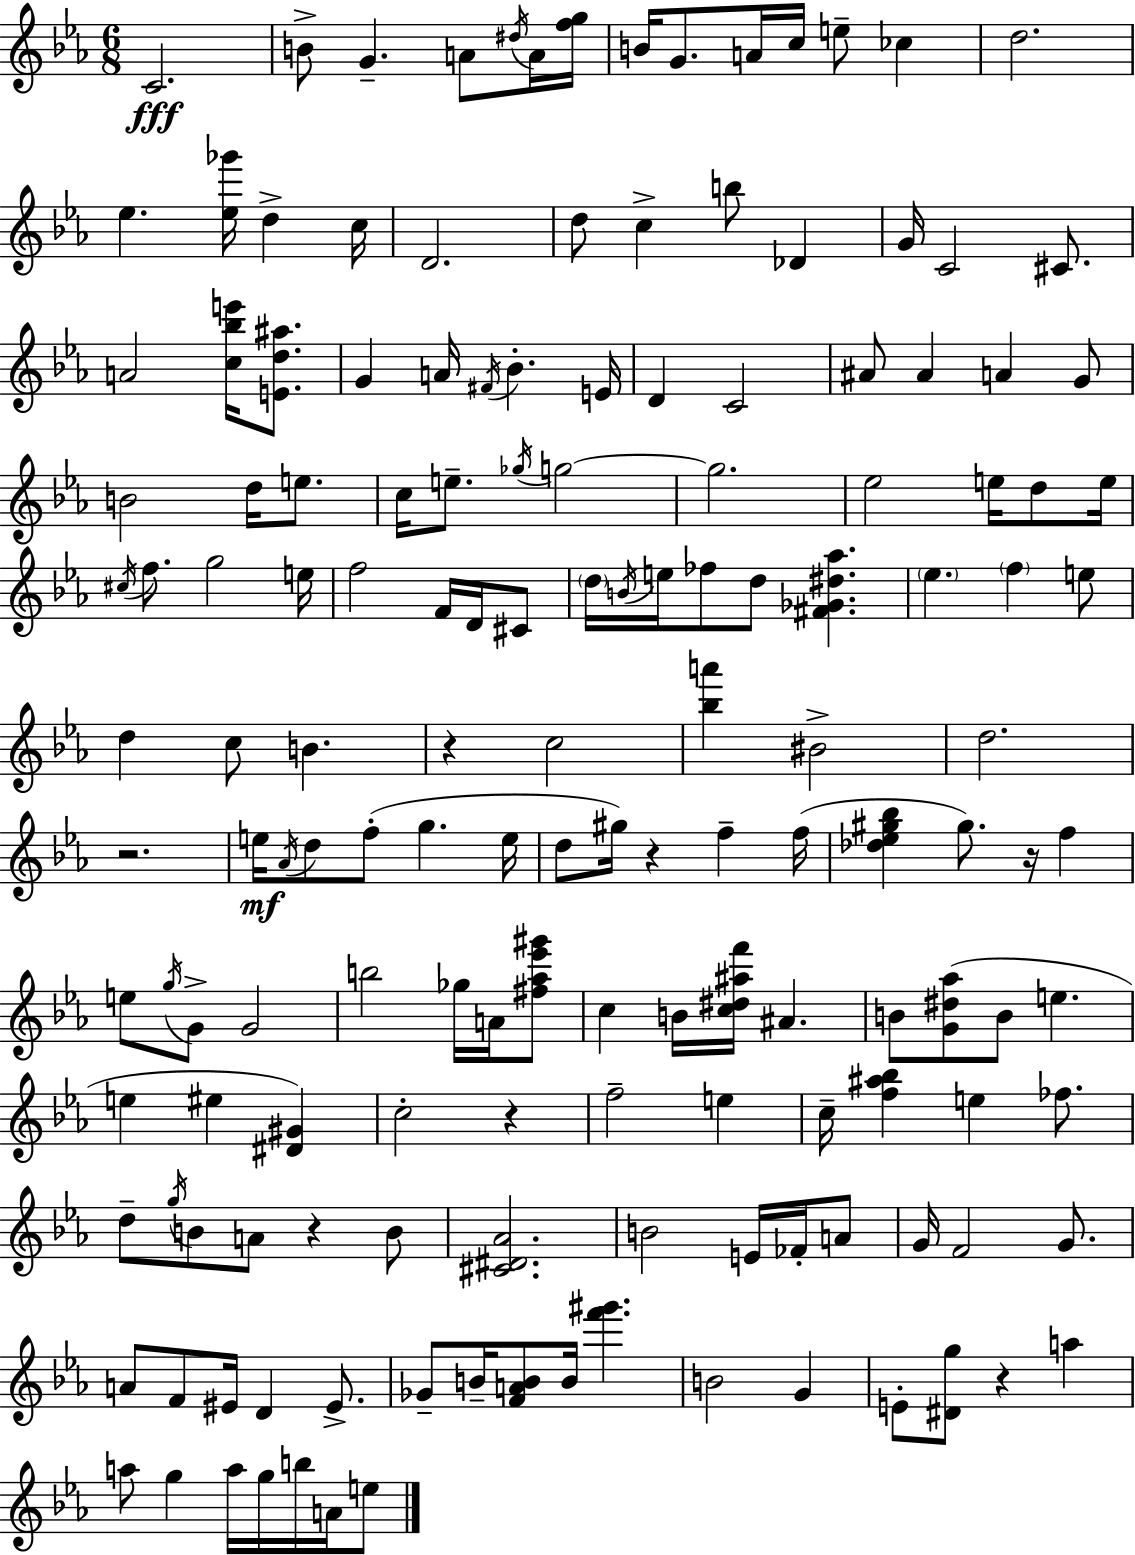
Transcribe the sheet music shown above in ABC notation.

X:1
T:
M:6/8
L:1/8
K:Eb
!fff!C6 | !accent!=B !tenuto!G3 =A {/^d/2} =A/2 [fg]/2 | =B/2 G3/2 =A/2 c/2 !tenuto!=e _c2 | d6 |
e3 [e_g']/2 !accent!d2 c/2 | D6 | d !accent!c2 =b _D2 | G/2 C4 ^C3/2 |
=A4 [cb=e']/2 [=Ed^a]3/2 | G2 =A/2 {/^F/2} .B3 =E/2 | D2 C4 | ^A ^A2 =A2 G |
=B4 d/2 =e3/2 | c/2 !tenuto!=e3/2 {/_g/2} =g4- | g6 | e4 =e/2 d =e/2 |
{/^c/2} f3/2 g4 =e/2 | f4 F/2 D/2 ^C | d/2 {/=B/2} =e/2 _f d [^F_G^da]3 | e3 f2 =e |
d2 c =B3 | z2 c4 | [b=a']2 !accent!^B4 | d6 |
z6 | !mf!=e/2 {/A/2} d (.f g3 =e/2 | d ^g/2) z2 !tenuto!f2 (f/2 | [_de^gb]2 ^g3/2) z/2 f2 |
=e {/g/2} !accent!G G4 | =b4 _g/2 =A/2 [^f_ae'^g'] | c2 =B/2 [c^d^af']/2 ^A3 | =B ([G^da] =B =e3 |
=e2 ^e2 [^D^G]2) | .c4 z2 | !tenuto!f4 =e2 | !tenuto!c/2 [f^ab]2 =e2 _f3/2 |
!tenuto!d {/g/2} =B =A z2 =B | [^C^DA]6 | =B4 =E/2 ._F/2 =A | G/2 F4 G3/2 |
=A F ^E/2 D2 !accent!^E3/2 | !tenuto!_G !tenuto!=B/2 [F=A=B] =B/2 [f'^g']3 | =B4 G2 | .=E [^Dg] z2 =a2 |
=a g2 =a/2 g/2 =b/2 =A/2 =e |]